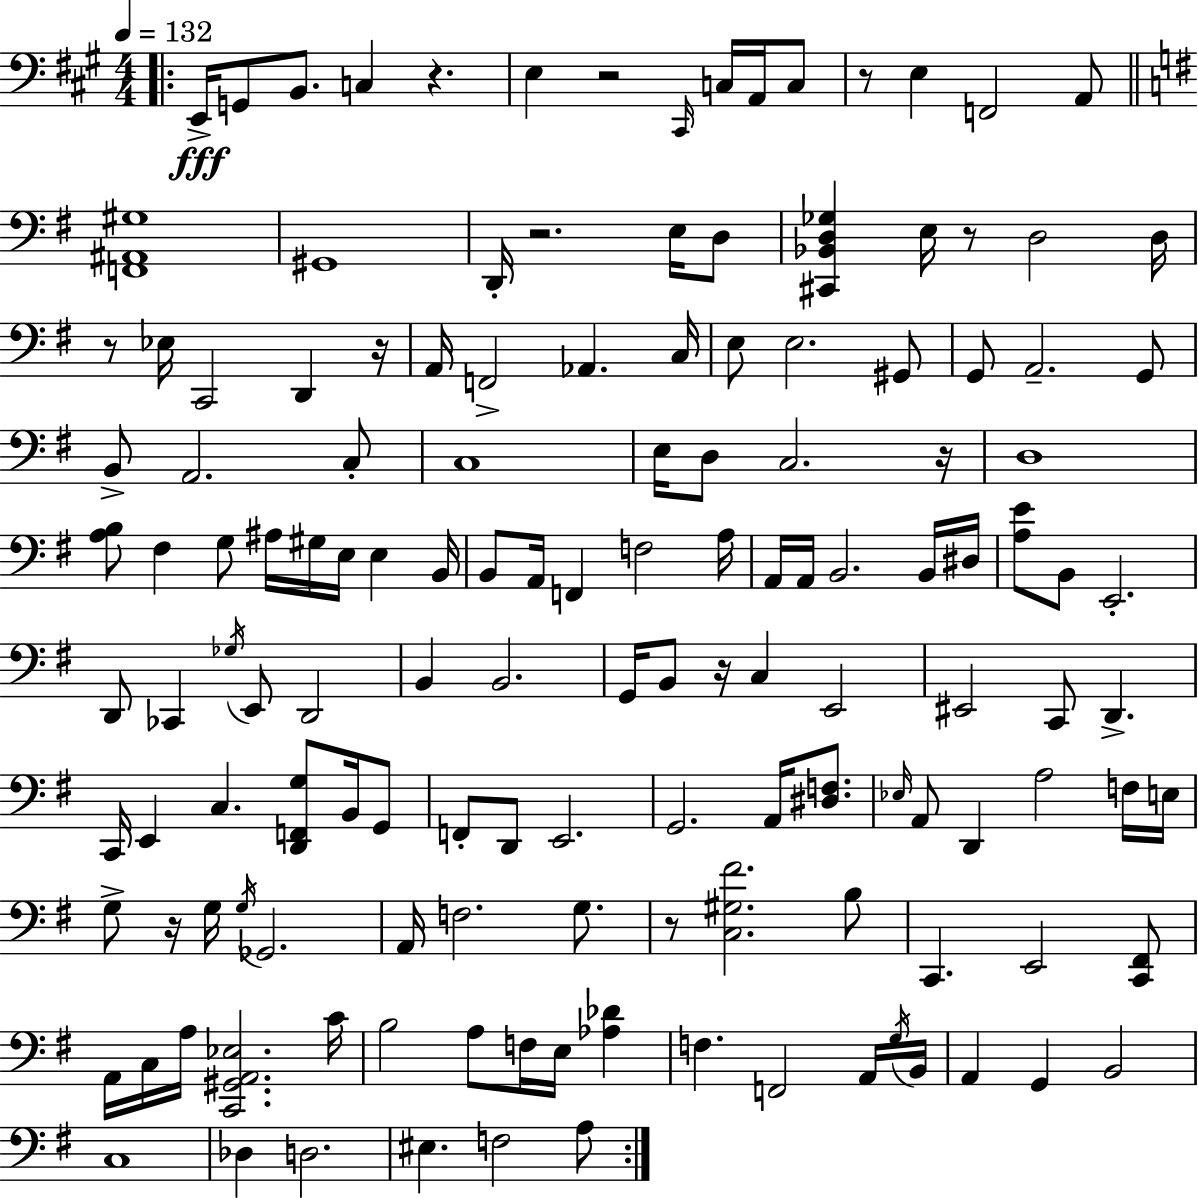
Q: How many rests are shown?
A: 11